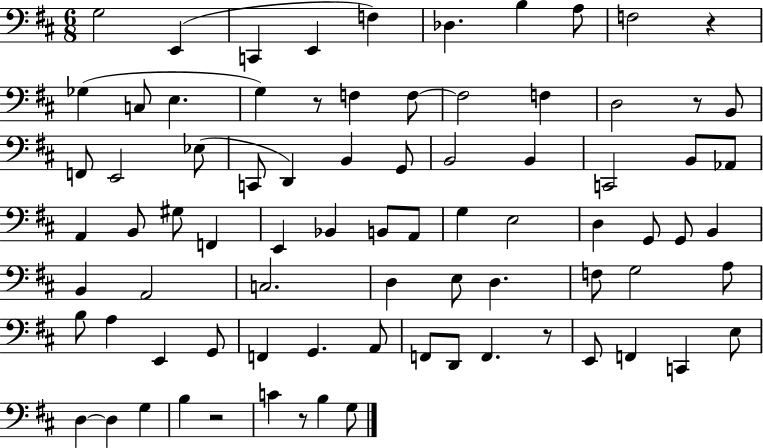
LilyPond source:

{
  \clef bass
  \numericTimeSignature
  \time 6/8
  \key d \major
  g2 e,4( | c,4 e,4 f4) | des4. b4 a8 | f2 r4 | \break ges4( c8 e4. | g4) r8 f4 f8~ | f2 f4 | d2 r8 b,8 | \break f,8 e,2 ees8( | c,8 d,4) b,4 g,8 | b,2 b,4 | c,2 b,8 aes,8 | \break a,4 b,8 gis8 f,4 | e,4 bes,4 b,8 a,8 | g4 e2 | d4 g,8 g,8 b,4 | \break b,4 a,2 | c2. | d4 e8 d4. | f8 g2 a8 | \break b8 a4 e,4 g,8 | f,4 g,4. a,8 | f,8 d,8 f,4. r8 | e,8 f,4 c,4 e8 | \break d4~ d4 g4 | b4 r2 | c'4 r8 b4 g8 | \bar "|."
}